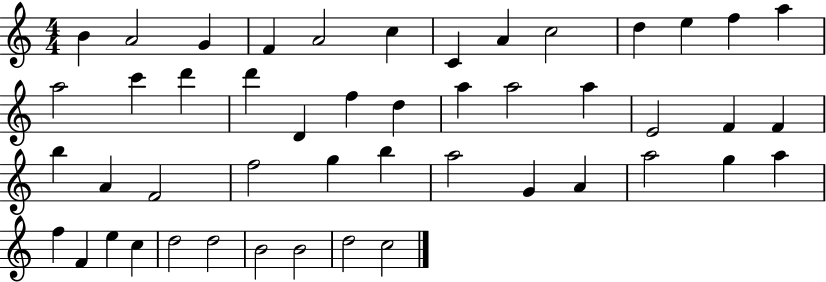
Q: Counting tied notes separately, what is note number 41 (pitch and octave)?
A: E5